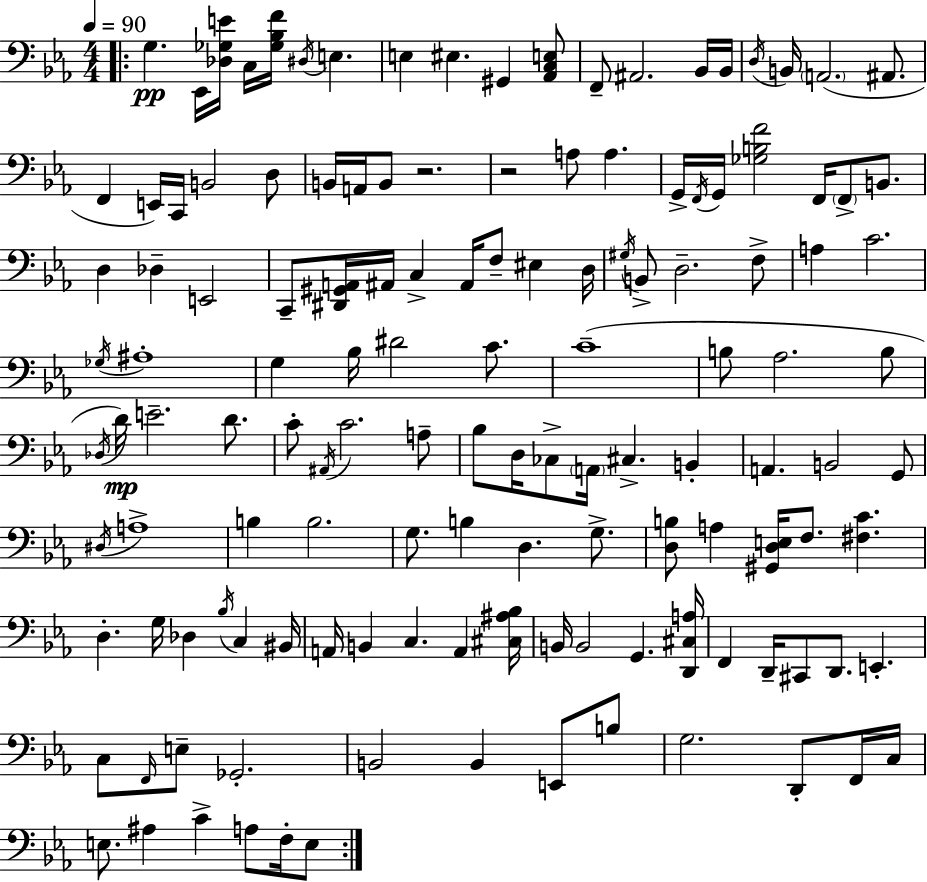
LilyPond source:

{
  \clef bass
  \numericTimeSignature
  \time 4/4
  \key ees \major
  \tempo 4 = 90
  \repeat volta 2 { \bar ".|:" g4.\pp ees,16 <des ges e'>16 c16 <ges bes f'>16 \acciaccatura { dis16 } e4. | e4 eis4. gis,4 <aes, c e>8 | f,8-- ais,2. bes,16 bes,16 | \acciaccatura { d16 } b,16 \parenthesize a,2.( ais,8. | \break f,4 e,16) c,16 b,2 d8 | b,16 a,16 b,8 r2. | r2 a8 a4. | g,16-> \acciaccatura { f,16 } g,16 <ges b f'>2 f,16 \parenthesize f,8-> b,8. | \break d4 des4-- e,2 | c,8-- <dis, gis, a,>16 ais,16 c4-> ais,16 f8-- eis4 d16 | \acciaccatura { gis16 } b,8-> d2.-- f8-> | a4 c'2. | \break \acciaccatura { ges16 } ais1-. | g4 bes16 dis'2 c'8. | c'1--( | b8 aes2. b8 | \break \acciaccatura { des16 } d'16\mp) e'2.-- d'8. | c'8-. \acciaccatura { ais,16 } c'2. a8-- | bes8 d16 ces8-> \parenthesize a,16 cis4.-> b,4-. | a,4. b,2 g,8 | \break \acciaccatura { dis16 } a1-> | b4 b2. | g8. b4 d4. g8.-> | <d b>8 a4 <gis, d e>16 f8. <fis c'>4. | \break d4.-. g16 des4 \acciaccatura { bes16 } c4 bis,16 | a,16 b,4 c4. a,4 <cis ais bes>16 | b,16 b,2 g,4. <d, cis a>16 | f,4 d,16-- cis,8 d,8. e,4.-. | \break c8 \grace { f,16 } e8-- ges,2.-. | b,2 b,4 e,8 b8 | g2. d,8-. f,16 c16 | e8. ais4 c'4-> a8 f16-. e8 | \break }
}